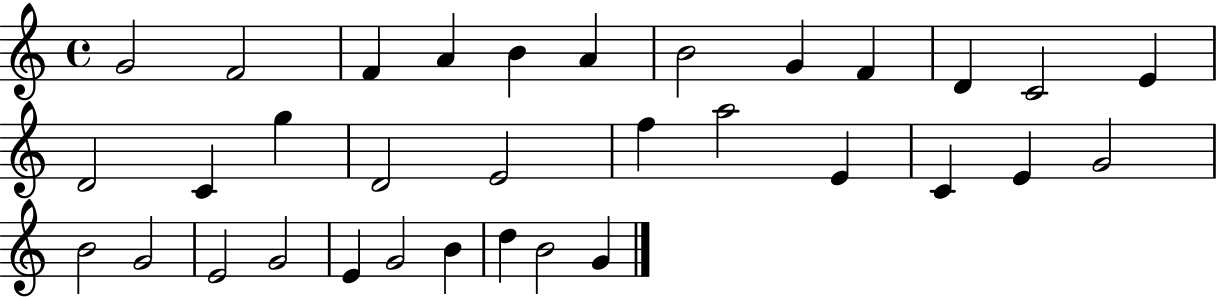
X:1
T:
M:C
L:1/8
K:C
G4 F4 | F2 A2 B2 A2 | B4 G2 F2 | D2 C4 E2 |
D4 C2 g2 | D4 E4 | f2 a4 E2 | C2 E2 G4 |
B4 G4 | E4 G4 | E2 G4 B2 | d2 B4 G2 |]